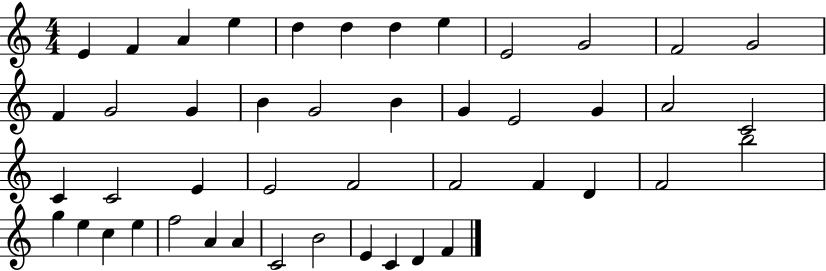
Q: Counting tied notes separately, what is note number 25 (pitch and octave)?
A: C4